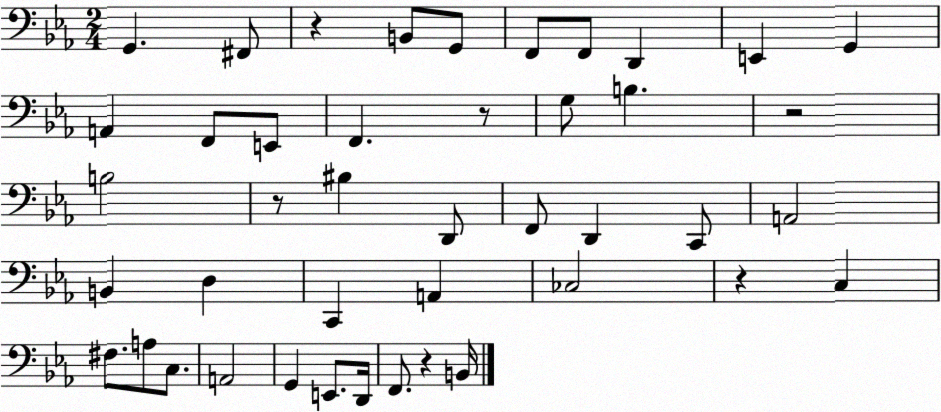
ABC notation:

X:1
T:
M:2/4
L:1/8
K:Eb clef=bass
G,,3 ^F,, | z2 =B,, G,, | F,, F,, D,,2 | =E,,2 G,,2 |
=A,,2 F,, =E,, | F,,3 z | G, =B,3 | z4 |
=B,4 | z ^B,2 D,, | F,, D,,2 C,, | =A,,4 |
=B,,2 D,2 | C,,2 =A,,2 | _C,4 | z2 C,2 |
^F,3/2 =A, C,3/2 | =A,,4 | G,,2 =E,,3/2 D,,/2 | F,,3/2 z2 =B,,/2 |]